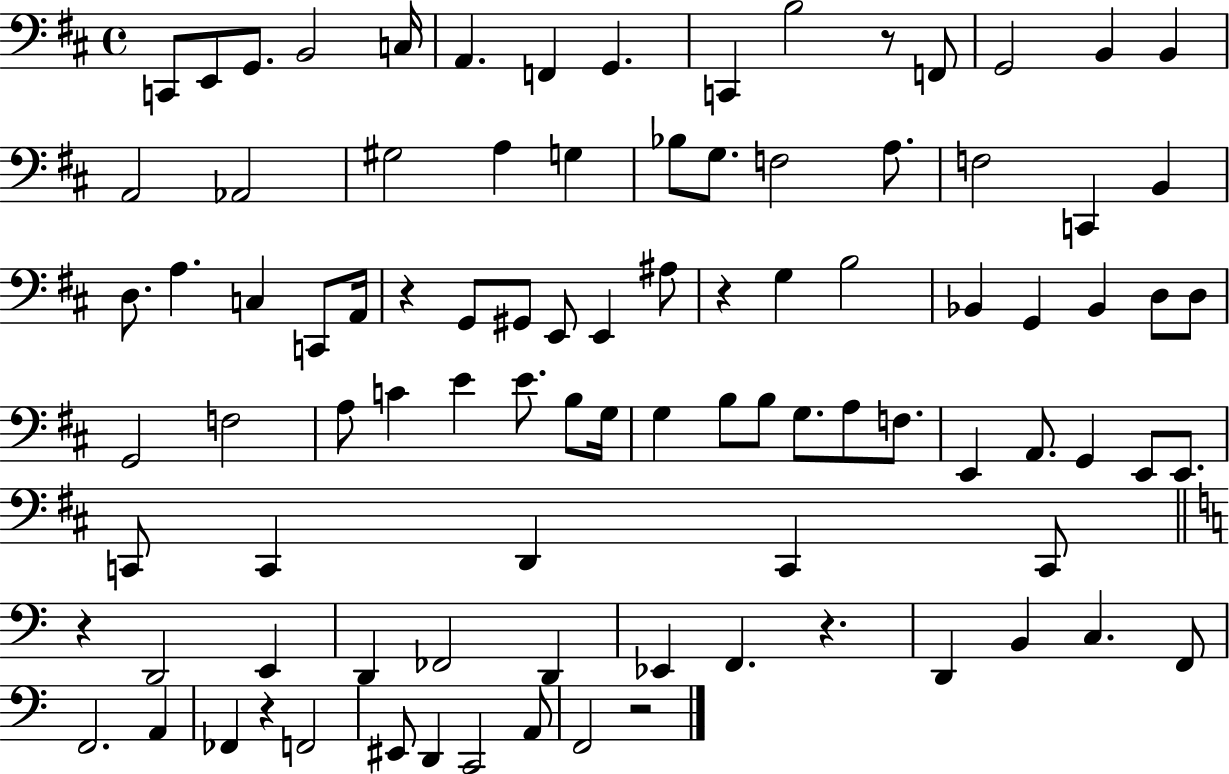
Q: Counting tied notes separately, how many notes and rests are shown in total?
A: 94